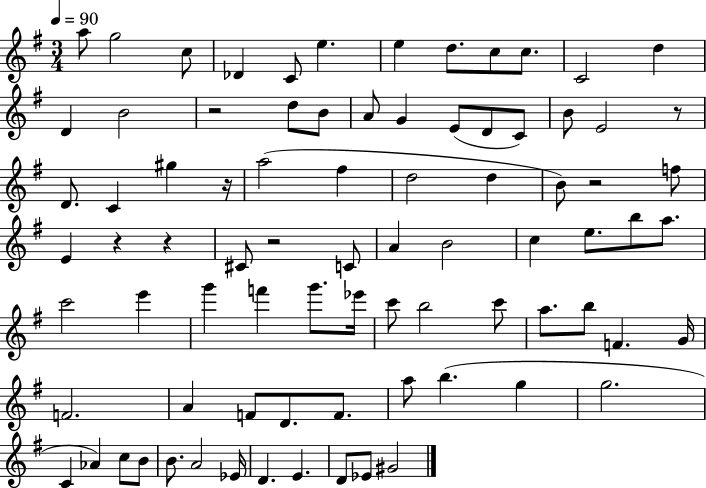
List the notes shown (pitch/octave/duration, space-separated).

A5/e G5/h C5/e Db4/q C4/e E5/q. E5/q D5/e. C5/e C5/e. C4/h D5/q D4/q B4/h R/h D5/e B4/e A4/e G4/q E4/e D4/e C4/e B4/e E4/h R/e D4/e. C4/q G#5/q R/s A5/h F#5/q D5/h D5/q B4/e R/h F5/e E4/q R/q R/q C#4/e R/h C4/e A4/q B4/h C5/q E5/e. B5/e A5/e. C6/h E6/q G6/q F6/q G6/e. Eb6/s C6/e B5/h C6/e A5/e. B5/e F4/q. G4/s F4/h. A4/q F4/e D4/e. F4/e. A5/e B5/q. G5/q G5/h. C4/q Ab4/q C5/e B4/e B4/e. A4/h Eb4/s D4/q. E4/q. D4/e Eb4/e G#4/h